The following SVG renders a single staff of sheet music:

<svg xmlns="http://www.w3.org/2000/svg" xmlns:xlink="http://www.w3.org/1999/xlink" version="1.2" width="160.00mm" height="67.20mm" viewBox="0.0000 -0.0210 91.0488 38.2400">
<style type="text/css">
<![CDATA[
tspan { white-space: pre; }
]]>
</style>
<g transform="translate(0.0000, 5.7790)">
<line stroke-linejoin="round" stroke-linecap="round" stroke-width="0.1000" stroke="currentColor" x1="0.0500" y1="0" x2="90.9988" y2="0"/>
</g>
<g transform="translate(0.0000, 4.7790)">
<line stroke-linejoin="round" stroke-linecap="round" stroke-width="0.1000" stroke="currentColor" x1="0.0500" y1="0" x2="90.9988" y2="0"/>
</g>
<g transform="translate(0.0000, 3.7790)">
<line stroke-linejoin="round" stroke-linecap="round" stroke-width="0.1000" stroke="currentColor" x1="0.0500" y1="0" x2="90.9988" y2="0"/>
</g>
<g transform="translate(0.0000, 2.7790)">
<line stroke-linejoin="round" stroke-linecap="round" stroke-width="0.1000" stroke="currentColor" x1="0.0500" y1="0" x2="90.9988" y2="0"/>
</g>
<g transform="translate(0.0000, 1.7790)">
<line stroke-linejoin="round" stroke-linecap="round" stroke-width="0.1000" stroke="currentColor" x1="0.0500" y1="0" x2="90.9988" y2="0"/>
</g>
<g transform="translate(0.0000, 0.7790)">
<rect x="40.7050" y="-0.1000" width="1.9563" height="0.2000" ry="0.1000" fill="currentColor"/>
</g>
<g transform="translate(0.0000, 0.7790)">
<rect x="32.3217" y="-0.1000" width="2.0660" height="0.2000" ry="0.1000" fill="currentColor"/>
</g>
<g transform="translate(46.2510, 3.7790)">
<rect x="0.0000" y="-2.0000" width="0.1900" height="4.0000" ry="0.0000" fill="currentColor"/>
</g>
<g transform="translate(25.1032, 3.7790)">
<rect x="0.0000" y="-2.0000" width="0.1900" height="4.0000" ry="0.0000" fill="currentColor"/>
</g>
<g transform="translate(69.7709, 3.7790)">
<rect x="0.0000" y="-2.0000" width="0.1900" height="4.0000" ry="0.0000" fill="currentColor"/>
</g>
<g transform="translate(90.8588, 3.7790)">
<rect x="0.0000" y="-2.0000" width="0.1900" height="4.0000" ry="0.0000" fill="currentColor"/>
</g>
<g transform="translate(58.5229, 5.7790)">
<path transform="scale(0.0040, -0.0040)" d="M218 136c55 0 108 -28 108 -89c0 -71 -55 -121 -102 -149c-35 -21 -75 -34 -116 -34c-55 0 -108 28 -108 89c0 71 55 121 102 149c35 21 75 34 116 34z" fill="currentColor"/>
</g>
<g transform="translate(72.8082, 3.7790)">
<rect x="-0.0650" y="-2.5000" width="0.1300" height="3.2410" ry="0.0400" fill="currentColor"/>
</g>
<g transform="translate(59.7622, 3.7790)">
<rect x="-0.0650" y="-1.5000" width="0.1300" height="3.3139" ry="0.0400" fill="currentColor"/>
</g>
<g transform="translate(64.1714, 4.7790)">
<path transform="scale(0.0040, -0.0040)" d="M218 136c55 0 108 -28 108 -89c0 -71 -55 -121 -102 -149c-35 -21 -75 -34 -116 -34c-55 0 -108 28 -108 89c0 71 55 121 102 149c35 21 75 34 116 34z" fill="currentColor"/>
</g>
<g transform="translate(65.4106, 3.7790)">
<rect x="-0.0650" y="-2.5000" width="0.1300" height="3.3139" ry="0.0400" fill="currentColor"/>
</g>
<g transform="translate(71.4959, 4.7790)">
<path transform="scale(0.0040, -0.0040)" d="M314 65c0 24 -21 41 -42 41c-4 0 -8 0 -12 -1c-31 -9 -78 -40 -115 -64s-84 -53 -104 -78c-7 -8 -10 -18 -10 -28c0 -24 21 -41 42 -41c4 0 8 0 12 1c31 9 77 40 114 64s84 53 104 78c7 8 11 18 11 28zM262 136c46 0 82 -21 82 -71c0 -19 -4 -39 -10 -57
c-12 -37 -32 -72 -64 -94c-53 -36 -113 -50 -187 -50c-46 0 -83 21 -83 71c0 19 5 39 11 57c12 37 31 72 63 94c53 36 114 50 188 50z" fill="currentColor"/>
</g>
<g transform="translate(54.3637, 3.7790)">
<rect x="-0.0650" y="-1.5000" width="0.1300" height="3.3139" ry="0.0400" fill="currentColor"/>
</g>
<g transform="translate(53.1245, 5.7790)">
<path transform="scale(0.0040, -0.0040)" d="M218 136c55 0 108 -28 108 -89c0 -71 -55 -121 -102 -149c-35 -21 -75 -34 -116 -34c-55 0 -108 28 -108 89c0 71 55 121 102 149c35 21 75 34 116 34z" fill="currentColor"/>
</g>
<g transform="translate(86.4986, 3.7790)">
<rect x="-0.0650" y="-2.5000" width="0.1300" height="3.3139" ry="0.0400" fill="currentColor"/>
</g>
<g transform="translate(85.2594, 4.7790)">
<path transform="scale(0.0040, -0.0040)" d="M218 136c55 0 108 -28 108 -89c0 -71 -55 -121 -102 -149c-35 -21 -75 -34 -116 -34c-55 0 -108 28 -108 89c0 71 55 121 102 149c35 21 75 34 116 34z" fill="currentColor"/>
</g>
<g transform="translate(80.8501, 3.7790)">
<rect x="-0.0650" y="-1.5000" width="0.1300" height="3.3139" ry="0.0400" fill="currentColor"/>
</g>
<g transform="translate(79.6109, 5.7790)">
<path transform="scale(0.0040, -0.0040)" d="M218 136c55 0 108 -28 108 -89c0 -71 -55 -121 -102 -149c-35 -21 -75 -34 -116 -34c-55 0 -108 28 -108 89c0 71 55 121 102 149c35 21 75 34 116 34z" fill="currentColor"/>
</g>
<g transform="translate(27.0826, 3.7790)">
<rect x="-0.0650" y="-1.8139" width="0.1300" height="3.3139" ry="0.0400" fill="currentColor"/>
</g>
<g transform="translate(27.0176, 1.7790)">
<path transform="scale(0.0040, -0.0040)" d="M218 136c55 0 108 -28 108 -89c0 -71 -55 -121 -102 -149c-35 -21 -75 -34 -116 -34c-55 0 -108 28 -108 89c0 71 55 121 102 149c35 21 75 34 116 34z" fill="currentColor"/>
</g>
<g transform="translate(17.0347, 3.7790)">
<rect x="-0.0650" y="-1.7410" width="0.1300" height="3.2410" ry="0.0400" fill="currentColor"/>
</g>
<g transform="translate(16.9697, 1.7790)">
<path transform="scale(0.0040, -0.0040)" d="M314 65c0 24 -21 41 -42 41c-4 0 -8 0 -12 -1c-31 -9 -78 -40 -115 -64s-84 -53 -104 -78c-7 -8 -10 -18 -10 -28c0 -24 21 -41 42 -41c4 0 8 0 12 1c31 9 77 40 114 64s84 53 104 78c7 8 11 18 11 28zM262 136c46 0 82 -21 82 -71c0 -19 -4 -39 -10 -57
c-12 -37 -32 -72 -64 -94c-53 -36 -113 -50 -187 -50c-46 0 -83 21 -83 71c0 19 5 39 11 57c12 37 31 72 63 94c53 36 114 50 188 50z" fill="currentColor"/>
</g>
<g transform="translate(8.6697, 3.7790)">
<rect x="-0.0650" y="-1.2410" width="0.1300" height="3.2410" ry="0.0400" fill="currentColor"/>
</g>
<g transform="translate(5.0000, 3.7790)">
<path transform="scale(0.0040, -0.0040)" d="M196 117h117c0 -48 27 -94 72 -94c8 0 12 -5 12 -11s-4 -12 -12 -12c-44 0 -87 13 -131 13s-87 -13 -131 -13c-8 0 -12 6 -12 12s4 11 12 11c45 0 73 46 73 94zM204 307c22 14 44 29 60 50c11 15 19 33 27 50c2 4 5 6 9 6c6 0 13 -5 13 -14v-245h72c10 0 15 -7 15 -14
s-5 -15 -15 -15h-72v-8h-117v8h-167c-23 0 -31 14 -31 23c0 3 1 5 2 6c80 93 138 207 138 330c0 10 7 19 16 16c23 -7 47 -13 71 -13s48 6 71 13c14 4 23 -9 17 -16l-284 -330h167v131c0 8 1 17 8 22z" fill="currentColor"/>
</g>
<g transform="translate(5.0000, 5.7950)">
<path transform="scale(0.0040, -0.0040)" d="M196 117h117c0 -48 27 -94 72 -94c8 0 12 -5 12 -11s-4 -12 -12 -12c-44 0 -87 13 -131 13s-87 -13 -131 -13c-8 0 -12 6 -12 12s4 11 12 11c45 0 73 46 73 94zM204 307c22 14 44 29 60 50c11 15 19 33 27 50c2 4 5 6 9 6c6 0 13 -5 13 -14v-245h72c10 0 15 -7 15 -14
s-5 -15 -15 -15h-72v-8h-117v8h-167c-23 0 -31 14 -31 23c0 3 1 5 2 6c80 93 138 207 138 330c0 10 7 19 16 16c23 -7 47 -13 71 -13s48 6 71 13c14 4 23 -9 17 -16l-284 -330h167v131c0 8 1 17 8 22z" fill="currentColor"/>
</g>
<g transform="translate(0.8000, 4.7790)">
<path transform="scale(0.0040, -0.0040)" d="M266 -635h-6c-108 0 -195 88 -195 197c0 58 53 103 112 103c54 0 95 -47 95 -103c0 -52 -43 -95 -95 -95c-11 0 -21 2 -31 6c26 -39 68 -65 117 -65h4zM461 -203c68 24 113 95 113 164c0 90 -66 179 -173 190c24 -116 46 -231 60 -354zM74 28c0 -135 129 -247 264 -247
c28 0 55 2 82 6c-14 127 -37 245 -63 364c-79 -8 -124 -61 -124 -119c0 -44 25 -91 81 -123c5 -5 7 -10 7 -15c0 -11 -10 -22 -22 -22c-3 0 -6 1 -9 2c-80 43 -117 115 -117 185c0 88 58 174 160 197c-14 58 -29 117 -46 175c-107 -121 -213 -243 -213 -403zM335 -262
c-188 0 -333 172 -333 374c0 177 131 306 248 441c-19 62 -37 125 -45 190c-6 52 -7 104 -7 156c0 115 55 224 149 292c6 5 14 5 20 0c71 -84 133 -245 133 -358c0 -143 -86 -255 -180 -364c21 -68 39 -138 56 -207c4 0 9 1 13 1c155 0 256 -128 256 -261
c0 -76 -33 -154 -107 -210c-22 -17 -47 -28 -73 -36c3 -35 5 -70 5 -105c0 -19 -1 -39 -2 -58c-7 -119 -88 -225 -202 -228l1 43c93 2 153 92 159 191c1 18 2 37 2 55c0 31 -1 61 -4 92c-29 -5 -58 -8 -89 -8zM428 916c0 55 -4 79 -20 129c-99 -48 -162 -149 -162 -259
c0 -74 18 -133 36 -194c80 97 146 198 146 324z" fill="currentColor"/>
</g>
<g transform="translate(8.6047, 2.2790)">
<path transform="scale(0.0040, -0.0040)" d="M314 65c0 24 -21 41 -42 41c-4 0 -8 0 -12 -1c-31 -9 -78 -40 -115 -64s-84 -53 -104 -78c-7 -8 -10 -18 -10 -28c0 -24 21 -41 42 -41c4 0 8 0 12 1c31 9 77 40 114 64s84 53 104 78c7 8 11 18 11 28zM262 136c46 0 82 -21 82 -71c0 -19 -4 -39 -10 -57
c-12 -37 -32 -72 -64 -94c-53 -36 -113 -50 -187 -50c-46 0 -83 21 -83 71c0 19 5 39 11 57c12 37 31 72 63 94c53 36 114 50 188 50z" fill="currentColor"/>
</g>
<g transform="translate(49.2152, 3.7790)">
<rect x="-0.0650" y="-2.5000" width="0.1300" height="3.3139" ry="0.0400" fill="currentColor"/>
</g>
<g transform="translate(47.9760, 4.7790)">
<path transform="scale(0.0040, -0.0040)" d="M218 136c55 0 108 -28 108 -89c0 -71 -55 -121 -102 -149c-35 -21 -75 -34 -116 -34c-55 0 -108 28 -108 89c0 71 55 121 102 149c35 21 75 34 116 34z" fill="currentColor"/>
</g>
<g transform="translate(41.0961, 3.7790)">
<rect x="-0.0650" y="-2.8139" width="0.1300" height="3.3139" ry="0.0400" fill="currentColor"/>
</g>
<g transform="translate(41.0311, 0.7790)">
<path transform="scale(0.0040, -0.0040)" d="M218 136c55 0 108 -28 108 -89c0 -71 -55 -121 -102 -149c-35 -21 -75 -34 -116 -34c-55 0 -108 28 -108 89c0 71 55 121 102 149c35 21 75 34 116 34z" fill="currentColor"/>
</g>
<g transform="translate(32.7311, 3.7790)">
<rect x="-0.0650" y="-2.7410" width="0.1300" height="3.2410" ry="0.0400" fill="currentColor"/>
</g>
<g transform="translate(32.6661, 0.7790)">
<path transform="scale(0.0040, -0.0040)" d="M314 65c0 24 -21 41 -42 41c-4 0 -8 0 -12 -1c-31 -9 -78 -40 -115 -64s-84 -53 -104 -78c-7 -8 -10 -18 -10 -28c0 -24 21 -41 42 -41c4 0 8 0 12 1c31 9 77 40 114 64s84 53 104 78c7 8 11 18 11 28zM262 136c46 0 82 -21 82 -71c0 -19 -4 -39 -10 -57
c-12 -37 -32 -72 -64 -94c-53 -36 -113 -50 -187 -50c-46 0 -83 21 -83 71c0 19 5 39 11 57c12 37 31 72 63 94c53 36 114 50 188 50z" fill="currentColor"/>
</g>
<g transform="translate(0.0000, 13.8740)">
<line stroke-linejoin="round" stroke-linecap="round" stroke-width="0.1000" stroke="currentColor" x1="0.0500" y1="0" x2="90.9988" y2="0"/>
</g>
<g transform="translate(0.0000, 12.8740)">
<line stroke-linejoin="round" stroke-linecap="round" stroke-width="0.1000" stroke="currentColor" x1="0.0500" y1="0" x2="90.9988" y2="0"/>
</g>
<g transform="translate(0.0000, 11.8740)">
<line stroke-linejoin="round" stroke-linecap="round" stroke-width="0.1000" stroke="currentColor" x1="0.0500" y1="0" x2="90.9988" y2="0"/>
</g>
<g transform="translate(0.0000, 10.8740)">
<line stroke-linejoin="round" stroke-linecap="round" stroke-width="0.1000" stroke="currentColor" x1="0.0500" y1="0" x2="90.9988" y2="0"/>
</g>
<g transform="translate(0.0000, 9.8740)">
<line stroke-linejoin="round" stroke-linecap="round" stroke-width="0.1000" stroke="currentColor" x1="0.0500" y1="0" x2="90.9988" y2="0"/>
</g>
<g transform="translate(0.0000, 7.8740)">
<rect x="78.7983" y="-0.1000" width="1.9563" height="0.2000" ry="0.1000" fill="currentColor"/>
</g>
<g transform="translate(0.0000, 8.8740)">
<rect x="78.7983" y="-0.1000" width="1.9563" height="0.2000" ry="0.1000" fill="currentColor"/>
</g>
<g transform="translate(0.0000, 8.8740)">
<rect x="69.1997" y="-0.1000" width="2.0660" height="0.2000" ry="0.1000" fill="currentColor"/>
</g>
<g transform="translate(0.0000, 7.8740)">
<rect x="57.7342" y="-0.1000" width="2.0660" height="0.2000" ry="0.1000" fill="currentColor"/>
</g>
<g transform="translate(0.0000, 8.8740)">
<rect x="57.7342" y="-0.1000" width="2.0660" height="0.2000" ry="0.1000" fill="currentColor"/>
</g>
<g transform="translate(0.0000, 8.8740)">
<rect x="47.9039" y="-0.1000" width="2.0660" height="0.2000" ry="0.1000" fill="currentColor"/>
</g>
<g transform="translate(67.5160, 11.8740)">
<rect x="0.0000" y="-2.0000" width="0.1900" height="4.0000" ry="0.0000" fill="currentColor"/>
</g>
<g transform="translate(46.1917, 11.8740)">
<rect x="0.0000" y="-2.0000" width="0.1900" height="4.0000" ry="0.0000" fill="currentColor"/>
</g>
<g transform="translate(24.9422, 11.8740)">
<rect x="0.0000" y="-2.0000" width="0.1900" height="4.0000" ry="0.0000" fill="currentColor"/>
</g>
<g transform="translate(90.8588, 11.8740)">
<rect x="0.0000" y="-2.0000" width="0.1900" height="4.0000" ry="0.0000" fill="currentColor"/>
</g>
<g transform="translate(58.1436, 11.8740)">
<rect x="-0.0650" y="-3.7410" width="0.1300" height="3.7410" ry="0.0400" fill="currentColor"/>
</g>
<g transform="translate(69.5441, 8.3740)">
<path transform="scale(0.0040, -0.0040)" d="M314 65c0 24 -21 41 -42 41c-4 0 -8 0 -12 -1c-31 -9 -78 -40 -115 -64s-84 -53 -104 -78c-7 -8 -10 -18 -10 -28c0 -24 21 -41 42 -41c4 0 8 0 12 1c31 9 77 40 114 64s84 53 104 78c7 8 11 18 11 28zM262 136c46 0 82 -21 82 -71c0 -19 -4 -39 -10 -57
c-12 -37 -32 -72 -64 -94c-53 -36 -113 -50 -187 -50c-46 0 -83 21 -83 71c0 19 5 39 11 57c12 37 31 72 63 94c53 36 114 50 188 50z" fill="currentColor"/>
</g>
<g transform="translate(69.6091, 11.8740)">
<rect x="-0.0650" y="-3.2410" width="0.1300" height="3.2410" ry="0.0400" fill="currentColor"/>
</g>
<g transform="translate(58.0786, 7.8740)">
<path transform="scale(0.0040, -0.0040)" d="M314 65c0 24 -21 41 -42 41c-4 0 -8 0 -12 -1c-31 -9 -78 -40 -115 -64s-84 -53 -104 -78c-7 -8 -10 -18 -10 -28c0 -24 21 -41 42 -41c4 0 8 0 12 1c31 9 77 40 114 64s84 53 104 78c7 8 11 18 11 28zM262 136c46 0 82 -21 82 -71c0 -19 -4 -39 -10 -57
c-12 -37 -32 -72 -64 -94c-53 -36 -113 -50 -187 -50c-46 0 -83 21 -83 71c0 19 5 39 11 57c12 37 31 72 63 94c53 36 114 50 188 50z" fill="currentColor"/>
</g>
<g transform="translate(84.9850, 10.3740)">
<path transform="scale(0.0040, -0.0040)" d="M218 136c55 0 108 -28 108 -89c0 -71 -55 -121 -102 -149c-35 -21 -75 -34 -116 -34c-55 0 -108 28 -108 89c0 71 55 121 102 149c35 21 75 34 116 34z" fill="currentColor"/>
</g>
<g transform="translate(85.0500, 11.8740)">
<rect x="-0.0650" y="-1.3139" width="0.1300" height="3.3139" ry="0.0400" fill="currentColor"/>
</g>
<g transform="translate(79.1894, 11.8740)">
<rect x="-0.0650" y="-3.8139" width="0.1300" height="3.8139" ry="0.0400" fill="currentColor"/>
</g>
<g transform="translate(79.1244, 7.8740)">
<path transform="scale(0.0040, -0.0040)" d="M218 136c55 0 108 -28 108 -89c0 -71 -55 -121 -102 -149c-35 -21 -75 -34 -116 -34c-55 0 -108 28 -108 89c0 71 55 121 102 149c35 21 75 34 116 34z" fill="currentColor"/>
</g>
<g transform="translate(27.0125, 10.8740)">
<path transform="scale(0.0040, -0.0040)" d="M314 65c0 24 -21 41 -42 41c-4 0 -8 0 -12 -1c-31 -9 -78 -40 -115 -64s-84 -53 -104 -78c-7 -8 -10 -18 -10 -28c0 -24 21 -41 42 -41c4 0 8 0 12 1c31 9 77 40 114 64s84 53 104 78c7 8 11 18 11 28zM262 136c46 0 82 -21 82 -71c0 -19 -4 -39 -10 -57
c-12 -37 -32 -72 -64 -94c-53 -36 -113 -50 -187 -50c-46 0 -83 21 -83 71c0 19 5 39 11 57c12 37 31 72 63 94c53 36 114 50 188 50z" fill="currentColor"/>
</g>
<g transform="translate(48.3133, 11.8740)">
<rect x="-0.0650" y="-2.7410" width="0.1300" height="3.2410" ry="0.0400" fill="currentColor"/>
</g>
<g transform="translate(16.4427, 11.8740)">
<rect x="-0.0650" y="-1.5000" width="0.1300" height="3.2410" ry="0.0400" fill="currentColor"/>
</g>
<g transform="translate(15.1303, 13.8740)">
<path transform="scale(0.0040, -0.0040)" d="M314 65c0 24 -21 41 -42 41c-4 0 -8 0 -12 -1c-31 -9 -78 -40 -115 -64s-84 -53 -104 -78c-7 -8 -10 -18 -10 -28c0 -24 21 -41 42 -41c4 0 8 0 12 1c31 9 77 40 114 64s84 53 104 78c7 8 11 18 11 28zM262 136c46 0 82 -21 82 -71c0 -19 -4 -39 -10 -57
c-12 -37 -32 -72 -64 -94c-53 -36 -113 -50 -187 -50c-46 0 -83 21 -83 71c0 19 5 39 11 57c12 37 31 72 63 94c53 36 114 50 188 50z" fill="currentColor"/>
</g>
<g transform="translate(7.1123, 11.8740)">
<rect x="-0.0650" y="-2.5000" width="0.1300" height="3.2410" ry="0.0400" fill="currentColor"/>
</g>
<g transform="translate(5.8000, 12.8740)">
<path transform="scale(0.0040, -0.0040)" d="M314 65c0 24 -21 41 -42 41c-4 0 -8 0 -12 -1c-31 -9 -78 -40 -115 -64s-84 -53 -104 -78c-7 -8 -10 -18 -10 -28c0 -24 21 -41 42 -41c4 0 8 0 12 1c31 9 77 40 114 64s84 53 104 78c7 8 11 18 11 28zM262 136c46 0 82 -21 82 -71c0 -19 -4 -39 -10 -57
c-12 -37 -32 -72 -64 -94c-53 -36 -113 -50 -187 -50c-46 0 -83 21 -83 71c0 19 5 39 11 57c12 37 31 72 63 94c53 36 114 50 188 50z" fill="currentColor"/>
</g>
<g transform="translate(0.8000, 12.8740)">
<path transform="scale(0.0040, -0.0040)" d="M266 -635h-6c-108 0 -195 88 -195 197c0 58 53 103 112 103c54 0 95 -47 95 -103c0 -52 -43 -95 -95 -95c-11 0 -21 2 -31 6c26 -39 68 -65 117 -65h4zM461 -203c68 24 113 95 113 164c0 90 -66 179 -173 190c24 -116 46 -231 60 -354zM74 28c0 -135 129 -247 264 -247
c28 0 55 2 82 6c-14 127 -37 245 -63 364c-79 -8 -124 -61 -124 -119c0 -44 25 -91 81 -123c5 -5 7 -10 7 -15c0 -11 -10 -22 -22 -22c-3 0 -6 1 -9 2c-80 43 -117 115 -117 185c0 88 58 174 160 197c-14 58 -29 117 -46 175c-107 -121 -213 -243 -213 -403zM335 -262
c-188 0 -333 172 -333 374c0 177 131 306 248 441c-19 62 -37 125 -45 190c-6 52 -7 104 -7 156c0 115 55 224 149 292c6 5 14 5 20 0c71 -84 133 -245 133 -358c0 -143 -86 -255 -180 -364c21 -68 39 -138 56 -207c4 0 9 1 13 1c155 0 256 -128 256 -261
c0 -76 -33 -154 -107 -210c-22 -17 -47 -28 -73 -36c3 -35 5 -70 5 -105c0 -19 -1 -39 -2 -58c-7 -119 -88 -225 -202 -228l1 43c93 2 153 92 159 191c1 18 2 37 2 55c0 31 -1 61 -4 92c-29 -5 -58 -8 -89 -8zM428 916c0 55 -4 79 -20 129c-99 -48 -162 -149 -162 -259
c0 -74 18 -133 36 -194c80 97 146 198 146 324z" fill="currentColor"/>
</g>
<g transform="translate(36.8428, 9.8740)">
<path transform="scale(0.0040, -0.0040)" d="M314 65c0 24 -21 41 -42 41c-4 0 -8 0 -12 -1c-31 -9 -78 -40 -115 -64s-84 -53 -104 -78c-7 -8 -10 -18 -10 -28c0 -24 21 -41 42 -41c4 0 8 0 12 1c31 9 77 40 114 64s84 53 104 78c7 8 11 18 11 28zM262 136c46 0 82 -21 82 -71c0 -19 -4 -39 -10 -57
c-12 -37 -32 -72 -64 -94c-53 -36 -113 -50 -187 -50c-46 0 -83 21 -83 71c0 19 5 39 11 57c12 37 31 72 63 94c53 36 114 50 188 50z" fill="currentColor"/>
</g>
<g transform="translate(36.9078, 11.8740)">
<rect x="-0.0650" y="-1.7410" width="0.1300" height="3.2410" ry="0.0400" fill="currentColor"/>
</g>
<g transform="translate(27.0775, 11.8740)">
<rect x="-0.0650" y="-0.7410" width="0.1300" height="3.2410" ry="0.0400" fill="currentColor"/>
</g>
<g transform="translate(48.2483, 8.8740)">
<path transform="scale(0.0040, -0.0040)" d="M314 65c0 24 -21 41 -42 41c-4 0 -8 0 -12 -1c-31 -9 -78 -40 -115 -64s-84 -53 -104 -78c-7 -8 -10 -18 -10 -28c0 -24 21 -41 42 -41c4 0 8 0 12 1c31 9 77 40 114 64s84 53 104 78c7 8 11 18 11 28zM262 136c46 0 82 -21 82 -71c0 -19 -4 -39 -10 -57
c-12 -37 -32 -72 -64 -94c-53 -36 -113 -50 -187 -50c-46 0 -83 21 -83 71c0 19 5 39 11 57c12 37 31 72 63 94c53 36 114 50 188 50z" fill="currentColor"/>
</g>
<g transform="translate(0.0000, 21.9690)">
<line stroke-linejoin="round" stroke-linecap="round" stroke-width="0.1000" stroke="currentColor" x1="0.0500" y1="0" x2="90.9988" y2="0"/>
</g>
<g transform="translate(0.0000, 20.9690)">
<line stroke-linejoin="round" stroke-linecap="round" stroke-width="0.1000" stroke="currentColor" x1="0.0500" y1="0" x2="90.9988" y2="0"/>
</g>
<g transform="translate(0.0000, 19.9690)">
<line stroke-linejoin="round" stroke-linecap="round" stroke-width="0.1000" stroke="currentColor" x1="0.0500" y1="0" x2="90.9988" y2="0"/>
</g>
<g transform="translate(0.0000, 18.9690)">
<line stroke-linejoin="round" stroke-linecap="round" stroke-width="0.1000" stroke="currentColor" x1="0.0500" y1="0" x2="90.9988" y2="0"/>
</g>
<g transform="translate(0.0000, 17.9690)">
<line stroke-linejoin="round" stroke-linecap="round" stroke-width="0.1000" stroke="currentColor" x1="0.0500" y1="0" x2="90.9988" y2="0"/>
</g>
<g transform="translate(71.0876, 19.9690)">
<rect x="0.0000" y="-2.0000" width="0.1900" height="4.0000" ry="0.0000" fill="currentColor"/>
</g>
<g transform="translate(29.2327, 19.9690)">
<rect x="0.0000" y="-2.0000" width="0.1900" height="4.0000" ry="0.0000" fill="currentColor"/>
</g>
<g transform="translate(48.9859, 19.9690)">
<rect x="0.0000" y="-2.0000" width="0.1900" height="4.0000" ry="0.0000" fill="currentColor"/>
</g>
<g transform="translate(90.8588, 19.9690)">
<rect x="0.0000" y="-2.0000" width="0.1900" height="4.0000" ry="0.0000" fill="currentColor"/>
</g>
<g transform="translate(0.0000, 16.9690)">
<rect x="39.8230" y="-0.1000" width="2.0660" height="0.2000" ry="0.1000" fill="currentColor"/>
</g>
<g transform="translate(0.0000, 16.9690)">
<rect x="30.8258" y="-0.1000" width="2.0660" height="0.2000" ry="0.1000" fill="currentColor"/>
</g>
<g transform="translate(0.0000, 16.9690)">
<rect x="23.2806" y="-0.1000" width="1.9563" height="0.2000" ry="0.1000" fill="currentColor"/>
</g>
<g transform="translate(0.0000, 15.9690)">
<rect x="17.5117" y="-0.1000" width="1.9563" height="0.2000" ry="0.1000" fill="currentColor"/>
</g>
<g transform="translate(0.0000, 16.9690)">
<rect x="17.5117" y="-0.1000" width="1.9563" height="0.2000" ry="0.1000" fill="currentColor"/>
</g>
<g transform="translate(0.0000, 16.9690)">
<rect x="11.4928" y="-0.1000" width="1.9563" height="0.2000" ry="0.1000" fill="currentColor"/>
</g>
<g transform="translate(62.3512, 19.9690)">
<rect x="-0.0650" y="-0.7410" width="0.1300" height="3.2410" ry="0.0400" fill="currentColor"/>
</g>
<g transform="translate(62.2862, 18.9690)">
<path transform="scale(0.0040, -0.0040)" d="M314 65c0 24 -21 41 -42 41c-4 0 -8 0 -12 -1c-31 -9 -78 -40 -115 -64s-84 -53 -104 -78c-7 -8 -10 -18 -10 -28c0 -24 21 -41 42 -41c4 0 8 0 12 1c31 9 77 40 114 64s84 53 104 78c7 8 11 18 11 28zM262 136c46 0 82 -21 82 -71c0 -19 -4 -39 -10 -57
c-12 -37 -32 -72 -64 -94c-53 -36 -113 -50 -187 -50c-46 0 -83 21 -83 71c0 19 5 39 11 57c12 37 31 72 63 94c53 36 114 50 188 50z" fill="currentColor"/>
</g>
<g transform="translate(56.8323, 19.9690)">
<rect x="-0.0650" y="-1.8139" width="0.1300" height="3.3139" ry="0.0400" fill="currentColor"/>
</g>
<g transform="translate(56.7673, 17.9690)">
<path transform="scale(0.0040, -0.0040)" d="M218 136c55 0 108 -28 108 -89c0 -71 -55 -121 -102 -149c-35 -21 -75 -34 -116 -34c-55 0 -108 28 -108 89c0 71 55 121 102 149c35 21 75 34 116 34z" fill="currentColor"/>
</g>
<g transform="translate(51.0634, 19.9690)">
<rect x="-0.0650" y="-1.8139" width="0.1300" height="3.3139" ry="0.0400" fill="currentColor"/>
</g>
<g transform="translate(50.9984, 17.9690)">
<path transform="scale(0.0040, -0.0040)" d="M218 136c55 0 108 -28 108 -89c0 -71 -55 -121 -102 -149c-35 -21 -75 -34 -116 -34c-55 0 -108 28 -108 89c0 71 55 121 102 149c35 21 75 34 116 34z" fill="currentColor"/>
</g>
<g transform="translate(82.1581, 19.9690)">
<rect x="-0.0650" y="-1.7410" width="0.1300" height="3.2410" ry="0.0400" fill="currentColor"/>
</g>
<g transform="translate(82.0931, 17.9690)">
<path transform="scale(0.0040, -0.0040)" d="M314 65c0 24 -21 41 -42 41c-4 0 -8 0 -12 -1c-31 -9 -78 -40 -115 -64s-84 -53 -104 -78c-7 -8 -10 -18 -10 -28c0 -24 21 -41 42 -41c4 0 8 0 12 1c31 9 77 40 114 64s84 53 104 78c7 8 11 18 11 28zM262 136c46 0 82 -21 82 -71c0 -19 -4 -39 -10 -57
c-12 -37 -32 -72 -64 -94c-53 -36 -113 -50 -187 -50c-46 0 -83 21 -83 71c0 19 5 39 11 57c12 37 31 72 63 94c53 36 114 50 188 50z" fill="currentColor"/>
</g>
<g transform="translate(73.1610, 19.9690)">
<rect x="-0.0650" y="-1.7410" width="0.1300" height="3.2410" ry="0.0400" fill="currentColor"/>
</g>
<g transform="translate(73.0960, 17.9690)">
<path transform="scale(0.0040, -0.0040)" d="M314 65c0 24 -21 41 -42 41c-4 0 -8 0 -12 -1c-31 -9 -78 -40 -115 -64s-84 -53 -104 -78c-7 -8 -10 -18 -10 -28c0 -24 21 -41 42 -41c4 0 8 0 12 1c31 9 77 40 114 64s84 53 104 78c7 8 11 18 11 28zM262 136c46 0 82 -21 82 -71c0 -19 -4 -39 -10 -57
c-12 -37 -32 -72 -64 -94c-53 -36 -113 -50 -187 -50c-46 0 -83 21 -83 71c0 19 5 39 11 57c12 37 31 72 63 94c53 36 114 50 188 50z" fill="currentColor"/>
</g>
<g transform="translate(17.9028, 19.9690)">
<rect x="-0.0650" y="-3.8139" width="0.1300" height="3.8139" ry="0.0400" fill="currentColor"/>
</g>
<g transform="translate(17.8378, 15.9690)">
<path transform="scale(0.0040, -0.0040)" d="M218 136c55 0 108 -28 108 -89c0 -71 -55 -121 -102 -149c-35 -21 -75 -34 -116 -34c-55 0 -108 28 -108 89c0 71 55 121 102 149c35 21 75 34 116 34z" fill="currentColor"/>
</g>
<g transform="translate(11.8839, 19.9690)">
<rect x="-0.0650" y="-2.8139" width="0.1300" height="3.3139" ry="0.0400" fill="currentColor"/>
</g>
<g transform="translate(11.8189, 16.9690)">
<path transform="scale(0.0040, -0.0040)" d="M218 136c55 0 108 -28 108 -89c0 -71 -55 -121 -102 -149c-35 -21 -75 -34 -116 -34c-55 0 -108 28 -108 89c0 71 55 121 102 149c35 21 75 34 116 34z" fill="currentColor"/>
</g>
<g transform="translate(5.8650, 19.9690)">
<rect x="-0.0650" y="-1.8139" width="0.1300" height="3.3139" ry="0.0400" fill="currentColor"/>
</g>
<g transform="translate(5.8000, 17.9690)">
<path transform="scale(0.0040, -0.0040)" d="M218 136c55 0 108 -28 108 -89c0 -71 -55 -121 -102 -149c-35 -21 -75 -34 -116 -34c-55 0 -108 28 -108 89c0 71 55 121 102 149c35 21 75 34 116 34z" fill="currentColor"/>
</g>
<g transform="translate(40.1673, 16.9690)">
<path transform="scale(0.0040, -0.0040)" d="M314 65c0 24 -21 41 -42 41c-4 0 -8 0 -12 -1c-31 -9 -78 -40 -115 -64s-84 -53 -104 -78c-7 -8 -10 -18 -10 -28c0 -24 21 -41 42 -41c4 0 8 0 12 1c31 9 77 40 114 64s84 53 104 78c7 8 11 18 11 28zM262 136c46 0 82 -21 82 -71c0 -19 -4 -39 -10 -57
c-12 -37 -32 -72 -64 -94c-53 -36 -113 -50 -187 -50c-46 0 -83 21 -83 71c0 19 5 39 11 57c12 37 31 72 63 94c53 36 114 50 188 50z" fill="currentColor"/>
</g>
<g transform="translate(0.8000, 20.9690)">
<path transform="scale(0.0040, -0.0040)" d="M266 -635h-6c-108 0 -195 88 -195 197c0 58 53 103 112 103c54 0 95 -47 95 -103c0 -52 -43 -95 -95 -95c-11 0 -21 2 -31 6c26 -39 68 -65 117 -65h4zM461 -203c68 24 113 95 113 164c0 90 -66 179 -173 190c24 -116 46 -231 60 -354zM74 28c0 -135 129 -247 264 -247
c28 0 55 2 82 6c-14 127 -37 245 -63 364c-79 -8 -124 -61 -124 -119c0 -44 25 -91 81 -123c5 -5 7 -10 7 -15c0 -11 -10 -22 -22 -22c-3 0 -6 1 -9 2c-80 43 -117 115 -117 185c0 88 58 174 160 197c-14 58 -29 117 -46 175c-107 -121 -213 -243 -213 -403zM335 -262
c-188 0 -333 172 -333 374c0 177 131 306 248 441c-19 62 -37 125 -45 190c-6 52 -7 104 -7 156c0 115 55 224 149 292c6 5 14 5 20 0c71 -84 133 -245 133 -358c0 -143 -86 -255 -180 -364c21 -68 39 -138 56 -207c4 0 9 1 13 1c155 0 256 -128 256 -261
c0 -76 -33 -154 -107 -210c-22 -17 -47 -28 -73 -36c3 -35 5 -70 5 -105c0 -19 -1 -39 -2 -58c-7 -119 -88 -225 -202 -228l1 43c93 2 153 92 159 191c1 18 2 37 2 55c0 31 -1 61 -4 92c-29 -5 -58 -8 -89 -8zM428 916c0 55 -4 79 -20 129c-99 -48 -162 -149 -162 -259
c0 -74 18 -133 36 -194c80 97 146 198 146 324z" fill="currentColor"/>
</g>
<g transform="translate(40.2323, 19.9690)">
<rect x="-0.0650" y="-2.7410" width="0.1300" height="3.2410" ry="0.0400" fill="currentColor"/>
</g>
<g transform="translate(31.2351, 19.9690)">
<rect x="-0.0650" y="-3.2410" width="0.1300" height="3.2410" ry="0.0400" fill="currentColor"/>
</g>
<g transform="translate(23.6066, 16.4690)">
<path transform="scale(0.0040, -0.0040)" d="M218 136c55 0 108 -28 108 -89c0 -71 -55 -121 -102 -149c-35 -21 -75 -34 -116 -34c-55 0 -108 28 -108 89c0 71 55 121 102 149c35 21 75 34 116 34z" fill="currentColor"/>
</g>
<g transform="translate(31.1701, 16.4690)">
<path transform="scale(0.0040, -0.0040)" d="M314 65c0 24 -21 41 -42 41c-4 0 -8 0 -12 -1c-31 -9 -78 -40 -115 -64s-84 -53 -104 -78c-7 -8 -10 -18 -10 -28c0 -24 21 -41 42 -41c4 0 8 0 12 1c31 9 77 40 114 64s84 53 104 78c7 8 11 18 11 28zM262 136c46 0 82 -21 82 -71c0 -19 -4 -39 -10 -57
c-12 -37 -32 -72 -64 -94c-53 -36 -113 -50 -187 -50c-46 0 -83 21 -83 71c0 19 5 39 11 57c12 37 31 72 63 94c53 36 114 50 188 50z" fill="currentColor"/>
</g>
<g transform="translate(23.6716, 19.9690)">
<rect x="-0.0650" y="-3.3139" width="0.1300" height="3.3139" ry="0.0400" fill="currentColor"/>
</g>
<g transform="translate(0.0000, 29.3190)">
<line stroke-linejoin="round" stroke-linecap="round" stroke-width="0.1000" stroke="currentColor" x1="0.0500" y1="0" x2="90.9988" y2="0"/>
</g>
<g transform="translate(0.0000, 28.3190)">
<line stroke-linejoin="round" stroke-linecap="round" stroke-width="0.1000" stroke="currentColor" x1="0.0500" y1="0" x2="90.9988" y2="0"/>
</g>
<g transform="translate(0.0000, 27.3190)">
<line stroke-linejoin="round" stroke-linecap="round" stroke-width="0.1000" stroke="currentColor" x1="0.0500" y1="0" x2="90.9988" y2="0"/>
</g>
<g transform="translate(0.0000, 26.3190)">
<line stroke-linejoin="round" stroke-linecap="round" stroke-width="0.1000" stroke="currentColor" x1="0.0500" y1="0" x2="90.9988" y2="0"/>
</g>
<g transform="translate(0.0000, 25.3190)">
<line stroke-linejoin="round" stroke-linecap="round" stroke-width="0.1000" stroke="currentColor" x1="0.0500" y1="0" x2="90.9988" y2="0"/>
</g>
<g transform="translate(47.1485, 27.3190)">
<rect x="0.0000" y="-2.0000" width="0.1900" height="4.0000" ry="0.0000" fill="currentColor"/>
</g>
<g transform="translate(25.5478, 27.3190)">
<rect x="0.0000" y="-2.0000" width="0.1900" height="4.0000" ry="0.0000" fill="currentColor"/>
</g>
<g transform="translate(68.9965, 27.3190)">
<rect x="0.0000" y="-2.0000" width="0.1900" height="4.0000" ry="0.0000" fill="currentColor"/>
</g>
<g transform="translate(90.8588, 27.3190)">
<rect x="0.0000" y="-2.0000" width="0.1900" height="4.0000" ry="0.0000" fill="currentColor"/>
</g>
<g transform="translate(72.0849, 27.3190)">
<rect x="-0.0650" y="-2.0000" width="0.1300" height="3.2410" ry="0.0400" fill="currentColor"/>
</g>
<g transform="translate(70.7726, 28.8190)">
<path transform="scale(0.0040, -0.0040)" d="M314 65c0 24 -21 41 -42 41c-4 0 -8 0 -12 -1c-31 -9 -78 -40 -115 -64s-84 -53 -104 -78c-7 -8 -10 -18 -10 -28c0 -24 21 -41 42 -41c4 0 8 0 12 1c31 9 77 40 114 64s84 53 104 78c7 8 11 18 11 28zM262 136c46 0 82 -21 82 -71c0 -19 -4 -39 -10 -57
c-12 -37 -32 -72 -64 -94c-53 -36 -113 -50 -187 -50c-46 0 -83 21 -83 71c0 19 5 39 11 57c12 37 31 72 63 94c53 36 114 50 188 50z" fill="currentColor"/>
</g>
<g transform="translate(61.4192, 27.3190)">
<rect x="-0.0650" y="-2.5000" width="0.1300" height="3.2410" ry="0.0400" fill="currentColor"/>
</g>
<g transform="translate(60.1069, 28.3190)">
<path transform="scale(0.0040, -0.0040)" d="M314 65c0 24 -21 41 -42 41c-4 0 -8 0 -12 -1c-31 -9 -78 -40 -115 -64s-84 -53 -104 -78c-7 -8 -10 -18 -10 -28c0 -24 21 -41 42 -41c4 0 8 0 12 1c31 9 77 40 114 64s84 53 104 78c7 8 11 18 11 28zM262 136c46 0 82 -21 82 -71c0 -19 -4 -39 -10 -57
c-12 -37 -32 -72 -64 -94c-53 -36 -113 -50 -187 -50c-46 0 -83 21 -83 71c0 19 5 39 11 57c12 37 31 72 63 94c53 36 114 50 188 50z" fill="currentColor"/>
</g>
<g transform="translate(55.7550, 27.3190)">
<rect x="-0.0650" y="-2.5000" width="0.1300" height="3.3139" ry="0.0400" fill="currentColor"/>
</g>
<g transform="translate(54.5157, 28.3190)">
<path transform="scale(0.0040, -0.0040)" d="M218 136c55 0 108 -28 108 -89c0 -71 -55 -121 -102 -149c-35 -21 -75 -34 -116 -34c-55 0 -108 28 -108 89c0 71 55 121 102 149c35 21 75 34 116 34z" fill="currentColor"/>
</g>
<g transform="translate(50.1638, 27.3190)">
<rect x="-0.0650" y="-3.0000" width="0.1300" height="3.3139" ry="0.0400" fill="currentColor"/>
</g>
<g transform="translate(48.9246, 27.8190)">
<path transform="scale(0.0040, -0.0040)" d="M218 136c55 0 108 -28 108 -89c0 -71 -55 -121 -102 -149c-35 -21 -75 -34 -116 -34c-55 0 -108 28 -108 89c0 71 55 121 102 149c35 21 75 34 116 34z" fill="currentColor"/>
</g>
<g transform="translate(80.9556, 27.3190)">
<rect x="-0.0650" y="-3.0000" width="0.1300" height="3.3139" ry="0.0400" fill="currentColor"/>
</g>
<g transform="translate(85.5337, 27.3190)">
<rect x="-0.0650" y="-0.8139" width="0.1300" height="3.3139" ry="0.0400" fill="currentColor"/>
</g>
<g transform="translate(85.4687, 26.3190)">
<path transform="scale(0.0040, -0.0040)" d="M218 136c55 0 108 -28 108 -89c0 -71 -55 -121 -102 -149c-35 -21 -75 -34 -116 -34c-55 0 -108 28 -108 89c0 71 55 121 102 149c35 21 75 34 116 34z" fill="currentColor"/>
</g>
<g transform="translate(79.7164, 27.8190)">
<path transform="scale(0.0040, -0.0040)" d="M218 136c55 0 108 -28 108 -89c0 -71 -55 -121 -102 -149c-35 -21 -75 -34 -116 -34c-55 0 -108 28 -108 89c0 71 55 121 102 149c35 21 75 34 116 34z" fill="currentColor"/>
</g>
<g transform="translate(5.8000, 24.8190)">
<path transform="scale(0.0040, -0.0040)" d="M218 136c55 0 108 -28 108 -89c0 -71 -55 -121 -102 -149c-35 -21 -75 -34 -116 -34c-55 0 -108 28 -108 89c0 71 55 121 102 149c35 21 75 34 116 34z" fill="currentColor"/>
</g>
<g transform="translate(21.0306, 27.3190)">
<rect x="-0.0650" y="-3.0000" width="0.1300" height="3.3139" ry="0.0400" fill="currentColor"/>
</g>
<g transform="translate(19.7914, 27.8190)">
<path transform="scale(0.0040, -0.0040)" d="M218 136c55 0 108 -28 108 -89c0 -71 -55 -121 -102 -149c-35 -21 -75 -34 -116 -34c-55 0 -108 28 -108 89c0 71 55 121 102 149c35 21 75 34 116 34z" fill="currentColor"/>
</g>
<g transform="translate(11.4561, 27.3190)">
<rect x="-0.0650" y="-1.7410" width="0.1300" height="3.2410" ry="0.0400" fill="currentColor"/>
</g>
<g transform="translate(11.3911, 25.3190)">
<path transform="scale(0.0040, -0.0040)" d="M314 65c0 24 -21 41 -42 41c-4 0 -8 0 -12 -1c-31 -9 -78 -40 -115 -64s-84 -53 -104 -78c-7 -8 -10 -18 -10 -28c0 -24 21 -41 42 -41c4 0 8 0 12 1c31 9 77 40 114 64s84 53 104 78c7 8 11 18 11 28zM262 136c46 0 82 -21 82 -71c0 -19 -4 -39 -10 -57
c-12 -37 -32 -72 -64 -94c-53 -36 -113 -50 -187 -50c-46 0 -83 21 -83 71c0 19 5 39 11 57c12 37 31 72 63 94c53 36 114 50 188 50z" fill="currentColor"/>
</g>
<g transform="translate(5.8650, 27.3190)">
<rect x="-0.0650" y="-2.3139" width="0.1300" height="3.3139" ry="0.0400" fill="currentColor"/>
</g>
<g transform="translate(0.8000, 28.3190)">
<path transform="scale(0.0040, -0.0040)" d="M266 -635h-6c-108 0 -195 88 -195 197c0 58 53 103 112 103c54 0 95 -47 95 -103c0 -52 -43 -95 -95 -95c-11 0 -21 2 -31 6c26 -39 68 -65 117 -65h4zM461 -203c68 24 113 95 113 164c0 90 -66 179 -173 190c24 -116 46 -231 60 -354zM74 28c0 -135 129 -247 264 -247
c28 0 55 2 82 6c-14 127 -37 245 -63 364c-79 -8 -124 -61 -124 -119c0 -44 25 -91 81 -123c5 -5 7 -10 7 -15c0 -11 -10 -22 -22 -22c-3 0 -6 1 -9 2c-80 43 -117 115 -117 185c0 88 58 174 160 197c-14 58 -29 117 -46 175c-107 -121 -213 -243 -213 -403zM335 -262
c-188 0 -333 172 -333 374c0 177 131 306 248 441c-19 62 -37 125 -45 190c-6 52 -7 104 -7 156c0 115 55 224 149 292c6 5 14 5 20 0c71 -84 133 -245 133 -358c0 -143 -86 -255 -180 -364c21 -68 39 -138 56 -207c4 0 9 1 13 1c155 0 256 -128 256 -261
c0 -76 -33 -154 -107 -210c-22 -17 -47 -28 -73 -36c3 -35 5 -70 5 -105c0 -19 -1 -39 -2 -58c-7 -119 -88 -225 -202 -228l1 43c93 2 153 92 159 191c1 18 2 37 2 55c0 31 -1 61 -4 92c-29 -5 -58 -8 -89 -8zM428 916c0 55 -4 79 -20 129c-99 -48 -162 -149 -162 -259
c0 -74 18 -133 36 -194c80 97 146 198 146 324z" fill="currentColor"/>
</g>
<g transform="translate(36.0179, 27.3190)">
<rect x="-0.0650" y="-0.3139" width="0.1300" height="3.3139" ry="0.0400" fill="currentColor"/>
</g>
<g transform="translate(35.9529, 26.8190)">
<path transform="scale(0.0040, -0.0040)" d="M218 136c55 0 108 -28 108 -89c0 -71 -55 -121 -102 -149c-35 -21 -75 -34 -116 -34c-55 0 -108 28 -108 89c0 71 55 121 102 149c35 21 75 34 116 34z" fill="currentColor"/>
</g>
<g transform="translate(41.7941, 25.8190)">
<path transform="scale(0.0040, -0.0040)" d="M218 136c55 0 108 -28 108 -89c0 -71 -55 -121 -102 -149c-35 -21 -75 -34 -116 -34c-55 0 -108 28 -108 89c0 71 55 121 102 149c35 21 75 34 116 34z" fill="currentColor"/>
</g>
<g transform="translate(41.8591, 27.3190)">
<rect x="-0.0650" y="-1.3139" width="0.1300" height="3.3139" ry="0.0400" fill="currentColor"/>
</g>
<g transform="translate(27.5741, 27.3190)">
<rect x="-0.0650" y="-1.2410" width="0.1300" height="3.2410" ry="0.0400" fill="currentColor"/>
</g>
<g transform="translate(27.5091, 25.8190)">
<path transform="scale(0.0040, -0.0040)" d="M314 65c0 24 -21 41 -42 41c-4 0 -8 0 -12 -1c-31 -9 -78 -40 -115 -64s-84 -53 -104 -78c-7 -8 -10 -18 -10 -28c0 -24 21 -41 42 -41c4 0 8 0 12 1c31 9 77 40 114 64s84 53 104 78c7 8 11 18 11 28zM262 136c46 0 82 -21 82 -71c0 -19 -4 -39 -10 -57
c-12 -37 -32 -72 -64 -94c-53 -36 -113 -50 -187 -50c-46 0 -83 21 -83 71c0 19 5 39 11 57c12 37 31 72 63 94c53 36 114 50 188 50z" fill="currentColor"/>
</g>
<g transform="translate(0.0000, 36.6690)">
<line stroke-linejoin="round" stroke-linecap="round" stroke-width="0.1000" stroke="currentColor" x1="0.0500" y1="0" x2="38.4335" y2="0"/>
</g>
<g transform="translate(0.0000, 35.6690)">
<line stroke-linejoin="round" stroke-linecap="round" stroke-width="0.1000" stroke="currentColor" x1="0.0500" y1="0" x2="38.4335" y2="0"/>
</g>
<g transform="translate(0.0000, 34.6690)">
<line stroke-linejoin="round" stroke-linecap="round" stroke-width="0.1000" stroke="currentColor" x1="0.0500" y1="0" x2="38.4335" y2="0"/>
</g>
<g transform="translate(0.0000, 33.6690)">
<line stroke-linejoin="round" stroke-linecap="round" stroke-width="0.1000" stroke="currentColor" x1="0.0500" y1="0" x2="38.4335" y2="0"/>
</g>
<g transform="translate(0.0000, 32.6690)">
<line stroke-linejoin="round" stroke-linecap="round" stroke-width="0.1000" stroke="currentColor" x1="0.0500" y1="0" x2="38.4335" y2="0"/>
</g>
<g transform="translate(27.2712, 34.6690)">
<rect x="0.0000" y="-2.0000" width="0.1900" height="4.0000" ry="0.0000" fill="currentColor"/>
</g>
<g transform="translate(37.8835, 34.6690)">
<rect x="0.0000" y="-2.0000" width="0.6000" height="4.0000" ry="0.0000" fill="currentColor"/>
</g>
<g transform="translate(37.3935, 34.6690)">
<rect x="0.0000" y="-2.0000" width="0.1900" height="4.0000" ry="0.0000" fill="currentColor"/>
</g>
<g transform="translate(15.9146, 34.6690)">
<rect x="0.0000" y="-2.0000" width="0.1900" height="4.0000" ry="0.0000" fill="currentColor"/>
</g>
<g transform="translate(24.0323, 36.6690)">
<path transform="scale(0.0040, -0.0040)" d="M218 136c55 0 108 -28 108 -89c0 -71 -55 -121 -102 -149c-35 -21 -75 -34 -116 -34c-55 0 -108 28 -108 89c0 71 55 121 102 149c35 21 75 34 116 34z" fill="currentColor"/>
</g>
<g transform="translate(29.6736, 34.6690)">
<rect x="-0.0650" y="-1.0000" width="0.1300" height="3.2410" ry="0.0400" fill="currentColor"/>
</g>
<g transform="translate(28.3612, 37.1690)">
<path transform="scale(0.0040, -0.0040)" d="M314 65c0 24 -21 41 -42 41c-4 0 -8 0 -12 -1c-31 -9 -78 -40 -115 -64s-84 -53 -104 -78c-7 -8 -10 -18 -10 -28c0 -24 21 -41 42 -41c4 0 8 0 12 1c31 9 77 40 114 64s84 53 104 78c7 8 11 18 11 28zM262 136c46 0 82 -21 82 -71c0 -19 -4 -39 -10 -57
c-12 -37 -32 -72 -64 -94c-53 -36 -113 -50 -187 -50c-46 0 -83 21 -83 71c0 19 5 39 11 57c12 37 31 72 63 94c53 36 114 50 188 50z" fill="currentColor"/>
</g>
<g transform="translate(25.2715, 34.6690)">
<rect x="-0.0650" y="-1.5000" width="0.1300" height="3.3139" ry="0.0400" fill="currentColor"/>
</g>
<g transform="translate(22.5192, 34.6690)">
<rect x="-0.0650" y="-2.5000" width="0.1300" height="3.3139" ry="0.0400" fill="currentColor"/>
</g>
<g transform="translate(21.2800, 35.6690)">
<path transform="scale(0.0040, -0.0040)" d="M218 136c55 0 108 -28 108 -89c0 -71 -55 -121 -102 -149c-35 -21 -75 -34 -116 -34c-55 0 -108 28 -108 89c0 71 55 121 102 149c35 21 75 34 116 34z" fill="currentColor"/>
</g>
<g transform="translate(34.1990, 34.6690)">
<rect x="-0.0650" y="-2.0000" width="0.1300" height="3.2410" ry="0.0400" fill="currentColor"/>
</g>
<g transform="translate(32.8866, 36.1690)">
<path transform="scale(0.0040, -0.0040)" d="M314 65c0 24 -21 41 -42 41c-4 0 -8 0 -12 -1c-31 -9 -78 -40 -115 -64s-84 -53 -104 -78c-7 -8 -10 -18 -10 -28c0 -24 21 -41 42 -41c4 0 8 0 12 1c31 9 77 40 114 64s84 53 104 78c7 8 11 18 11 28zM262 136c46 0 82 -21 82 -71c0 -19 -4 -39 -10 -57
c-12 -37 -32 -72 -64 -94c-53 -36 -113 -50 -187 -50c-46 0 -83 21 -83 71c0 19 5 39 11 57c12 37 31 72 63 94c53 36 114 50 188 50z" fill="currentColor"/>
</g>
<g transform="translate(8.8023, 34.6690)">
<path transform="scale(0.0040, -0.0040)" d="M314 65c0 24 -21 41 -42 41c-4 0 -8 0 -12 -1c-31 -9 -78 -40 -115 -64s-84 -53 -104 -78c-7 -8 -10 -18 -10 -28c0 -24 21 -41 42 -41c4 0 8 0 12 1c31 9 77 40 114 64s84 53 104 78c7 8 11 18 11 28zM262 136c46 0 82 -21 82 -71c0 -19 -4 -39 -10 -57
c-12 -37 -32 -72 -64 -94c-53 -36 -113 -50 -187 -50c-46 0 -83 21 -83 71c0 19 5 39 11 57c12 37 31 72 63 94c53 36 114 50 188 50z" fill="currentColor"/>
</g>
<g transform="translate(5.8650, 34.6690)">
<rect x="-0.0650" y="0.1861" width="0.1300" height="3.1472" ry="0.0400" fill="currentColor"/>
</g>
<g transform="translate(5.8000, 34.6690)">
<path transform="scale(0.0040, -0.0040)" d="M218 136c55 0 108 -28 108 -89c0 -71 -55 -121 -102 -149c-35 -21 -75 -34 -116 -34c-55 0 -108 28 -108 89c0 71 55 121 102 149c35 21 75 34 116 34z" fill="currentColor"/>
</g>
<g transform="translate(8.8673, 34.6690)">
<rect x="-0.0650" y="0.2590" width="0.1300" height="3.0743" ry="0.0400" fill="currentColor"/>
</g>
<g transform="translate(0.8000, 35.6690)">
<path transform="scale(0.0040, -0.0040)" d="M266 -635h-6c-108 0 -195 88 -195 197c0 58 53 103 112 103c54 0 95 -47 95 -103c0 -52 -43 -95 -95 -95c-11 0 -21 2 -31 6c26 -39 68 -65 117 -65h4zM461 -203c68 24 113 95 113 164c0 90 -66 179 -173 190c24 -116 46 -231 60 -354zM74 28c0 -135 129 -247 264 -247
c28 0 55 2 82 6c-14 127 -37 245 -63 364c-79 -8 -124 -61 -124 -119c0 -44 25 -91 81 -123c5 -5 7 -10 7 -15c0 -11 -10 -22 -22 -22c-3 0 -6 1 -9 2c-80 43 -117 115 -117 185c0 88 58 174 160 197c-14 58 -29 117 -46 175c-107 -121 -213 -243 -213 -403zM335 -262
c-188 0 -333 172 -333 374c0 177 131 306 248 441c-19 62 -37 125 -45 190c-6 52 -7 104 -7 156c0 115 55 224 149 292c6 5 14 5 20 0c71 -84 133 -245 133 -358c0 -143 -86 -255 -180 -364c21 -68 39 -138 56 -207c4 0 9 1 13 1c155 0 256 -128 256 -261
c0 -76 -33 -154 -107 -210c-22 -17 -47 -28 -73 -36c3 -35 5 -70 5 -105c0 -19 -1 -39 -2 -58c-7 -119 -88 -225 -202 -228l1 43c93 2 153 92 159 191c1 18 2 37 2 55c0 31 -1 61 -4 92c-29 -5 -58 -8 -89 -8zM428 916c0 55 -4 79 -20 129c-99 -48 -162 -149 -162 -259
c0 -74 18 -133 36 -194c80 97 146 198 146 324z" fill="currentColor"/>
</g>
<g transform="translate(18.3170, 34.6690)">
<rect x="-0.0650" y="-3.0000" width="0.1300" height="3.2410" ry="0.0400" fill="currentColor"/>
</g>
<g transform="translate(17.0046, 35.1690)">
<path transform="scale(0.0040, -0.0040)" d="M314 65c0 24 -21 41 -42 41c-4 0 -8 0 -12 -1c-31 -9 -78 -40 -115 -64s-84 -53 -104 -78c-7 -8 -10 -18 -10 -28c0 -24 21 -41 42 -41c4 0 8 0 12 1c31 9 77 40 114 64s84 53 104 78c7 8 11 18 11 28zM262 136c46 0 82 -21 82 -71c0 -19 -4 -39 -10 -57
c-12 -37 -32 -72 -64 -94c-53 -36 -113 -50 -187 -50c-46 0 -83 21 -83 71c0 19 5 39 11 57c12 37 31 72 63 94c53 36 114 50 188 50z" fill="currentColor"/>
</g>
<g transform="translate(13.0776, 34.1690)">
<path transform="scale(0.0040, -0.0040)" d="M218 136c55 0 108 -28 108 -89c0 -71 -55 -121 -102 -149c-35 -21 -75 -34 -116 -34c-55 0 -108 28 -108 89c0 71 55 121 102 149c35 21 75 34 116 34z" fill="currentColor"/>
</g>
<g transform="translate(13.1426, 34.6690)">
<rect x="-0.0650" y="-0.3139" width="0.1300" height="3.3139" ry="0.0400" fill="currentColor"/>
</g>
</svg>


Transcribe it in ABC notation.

X:1
T:
M:4/4
L:1/8
K:C
e4 f4 | f2 a4 a2 | G2 E2 E2 G2 | G4 E2 G2 |
G4 E4 | d4 f4 | a4 c'4 | b4 c'2 e2 |
f2 a2 c'2 b2 | b4 a4 | f2 f2 d4 | f4 f4 |
g2 f4 A2 | e4 c2 e2 | A2 G2 G4 | F4 A2 d2 |
B2 B4 c2 | A4 G2 E2 | D4 F4 |]